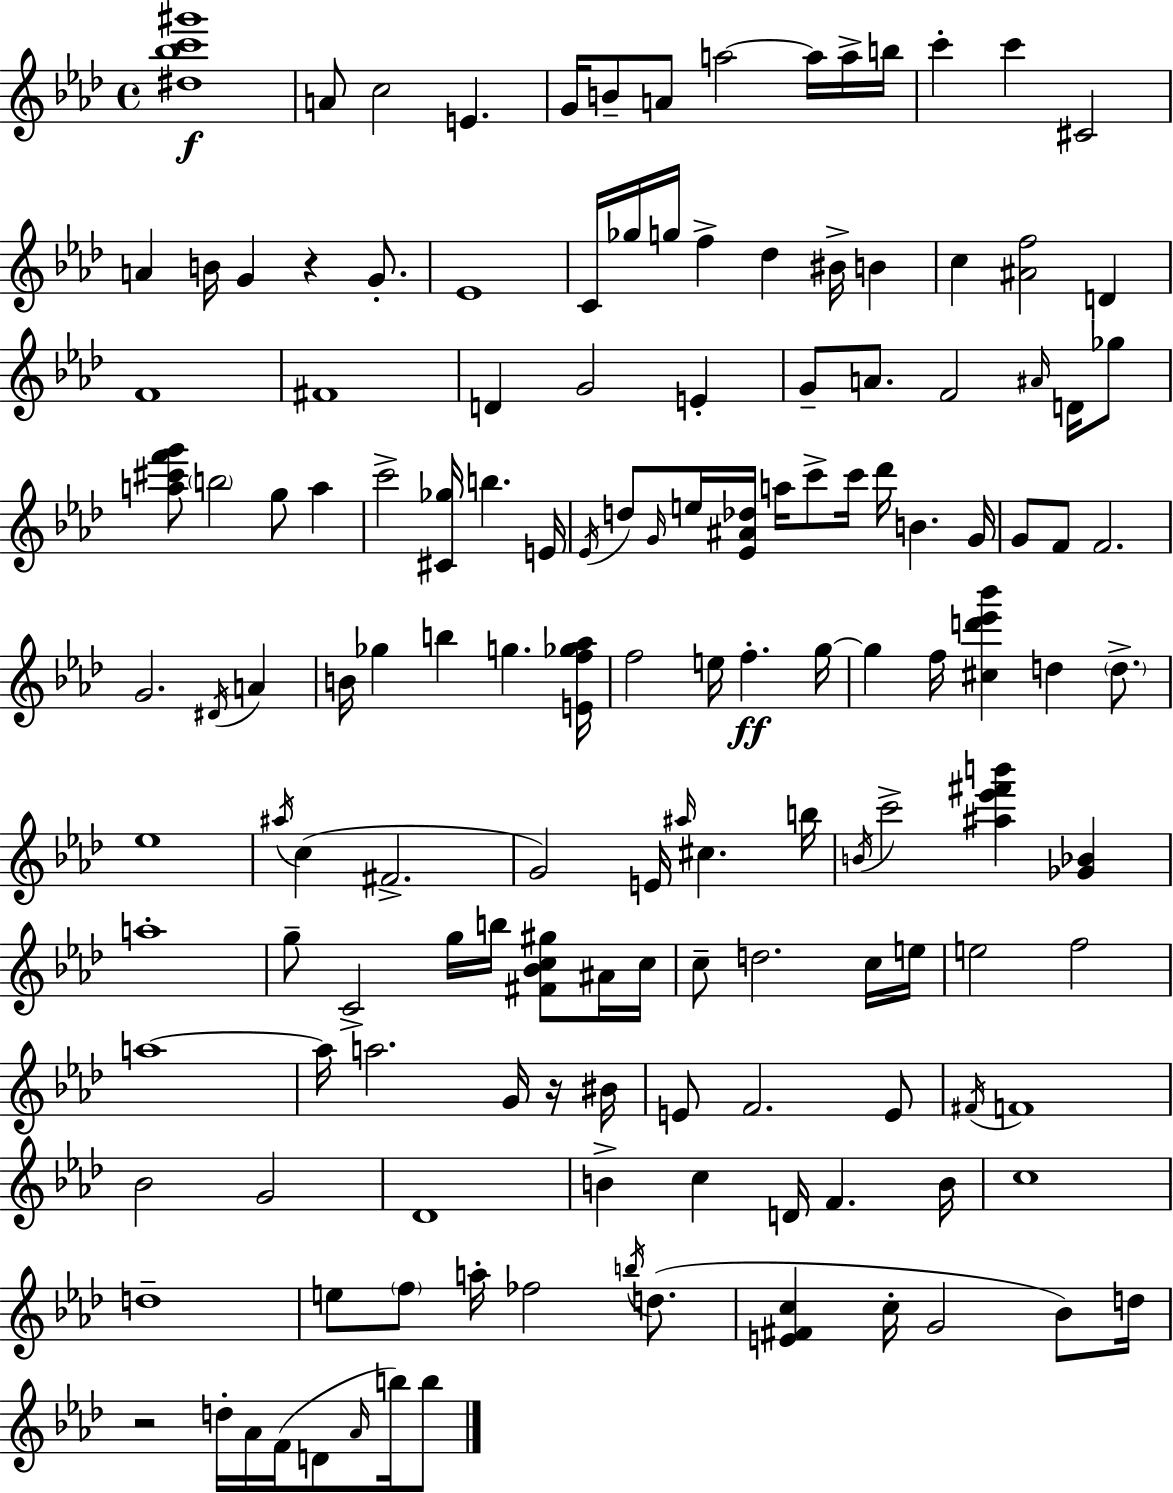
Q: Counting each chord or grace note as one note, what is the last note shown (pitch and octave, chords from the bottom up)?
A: B5